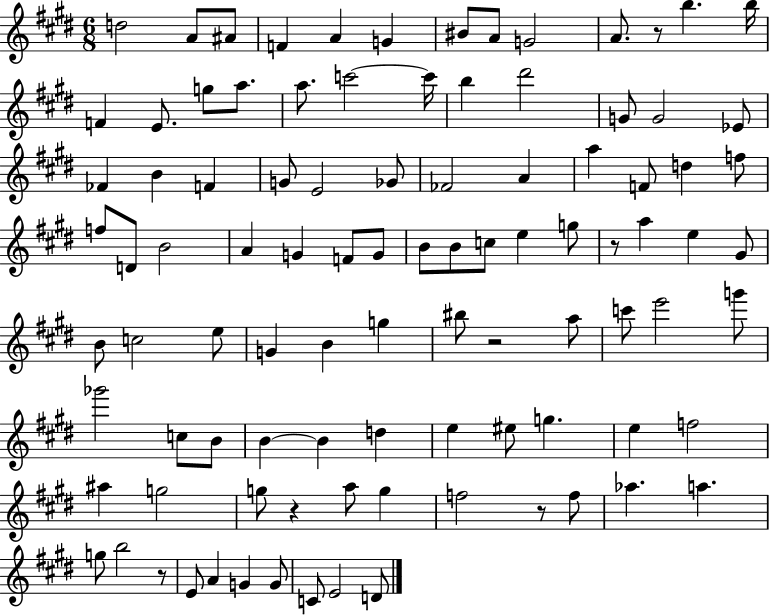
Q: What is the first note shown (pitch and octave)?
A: D5